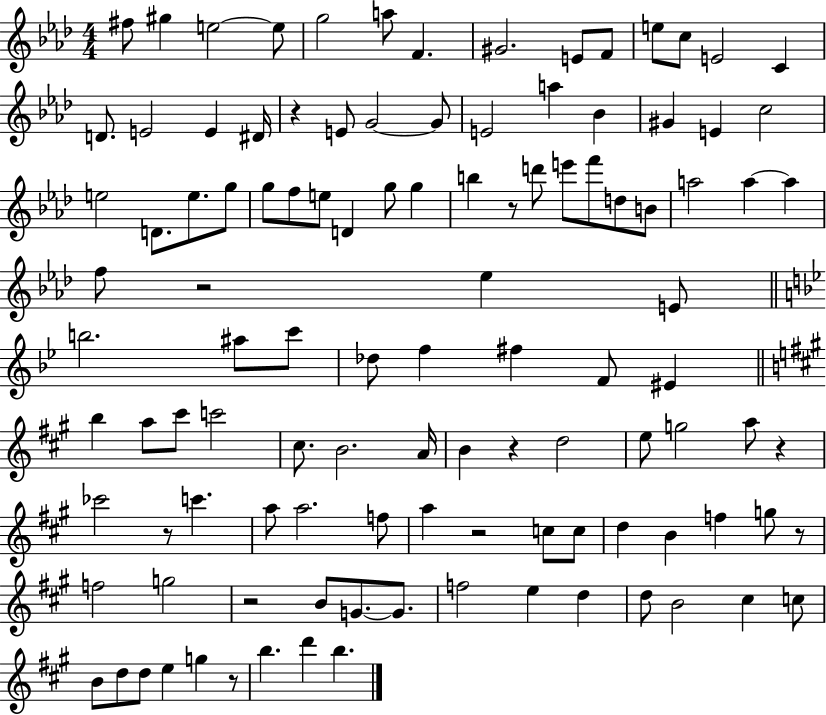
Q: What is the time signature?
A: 4/4